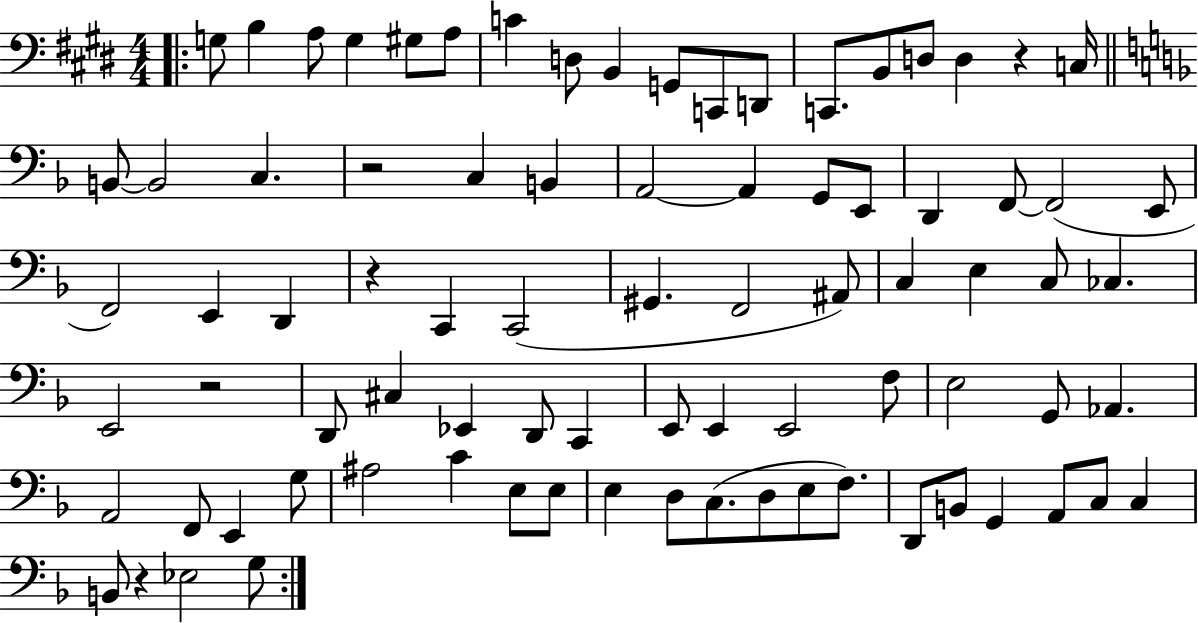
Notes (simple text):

G3/e B3/q A3/e G3/q G#3/e A3/e C4/q D3/e B2/q G2/e C2/e D2/e C2/e. B2/e D3/e D3/q R/q C3/s B2/e B2/h C3/q. R/h C3/q B2/q A2/h A2/q G2/e E2/e D2/q F2/e F2/h E2/e F2/h E2/q D2/q R/q C2/q C2/h G#2/q. F2/h A#2/e C3/q E3/q C3/e Cb3/q. E2/h R/h D2/e C#3/q Eb2/q D2/e C2/q E2/e E2/q E2/h F3/e E3/h G2/e Ab2/q. A2/h F2/e E2/q G3/e A#3/h C4/q E3/e E3/e E3/q D3/e C3/e. D3/e E3/e F3/e. D2/e B2/e G2/q A2/e C3/e C3/q B2/e R/q Eb3/h G3/e